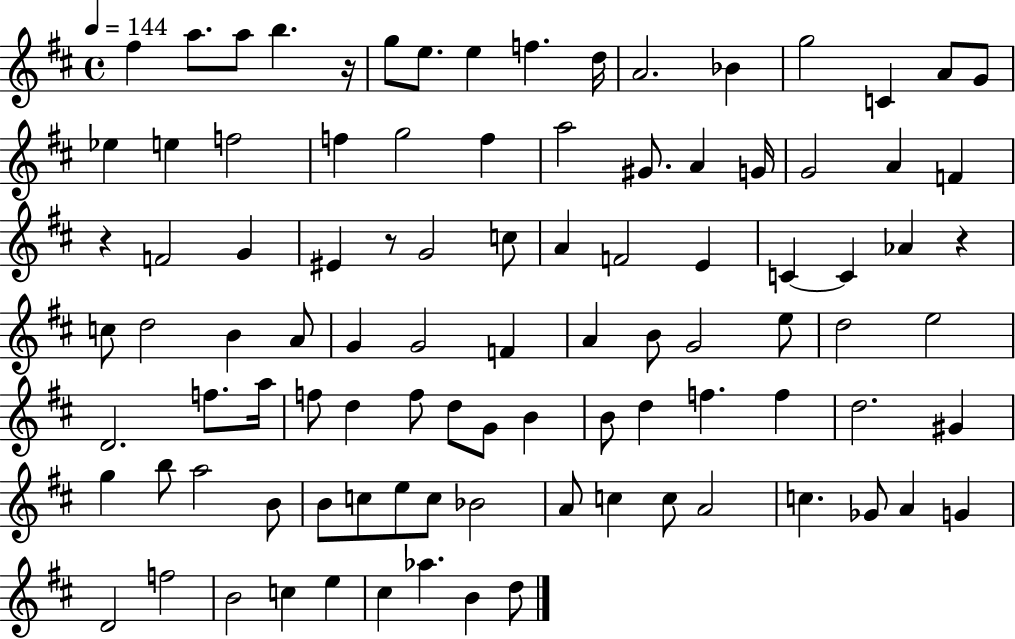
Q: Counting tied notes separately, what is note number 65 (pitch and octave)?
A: F5